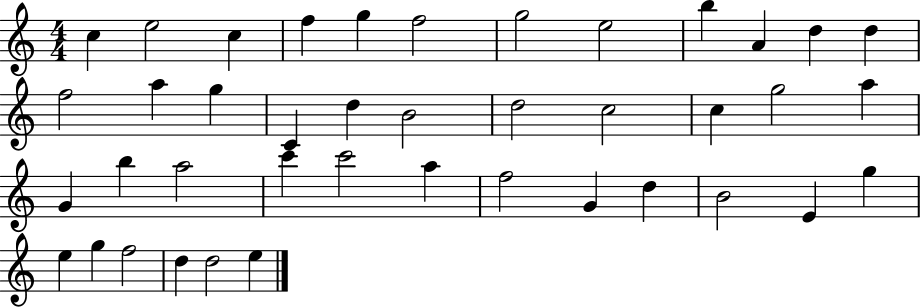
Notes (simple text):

C5/q E5/h C5/q F5/q G5/q F5/h G5/h E5/h B5/q A4/q D5/q D5/q F5/h A5/q G5/q C4/q D5/q B4/h D5/h C5/h C5/q G5/h A5/q G4/q B5/q A5/h C6/q C6/h A5/q F5/h G4/q D5/q B4/h E4/q G5/q E5/q G5/q F5/h D5/q D5/h E5/q